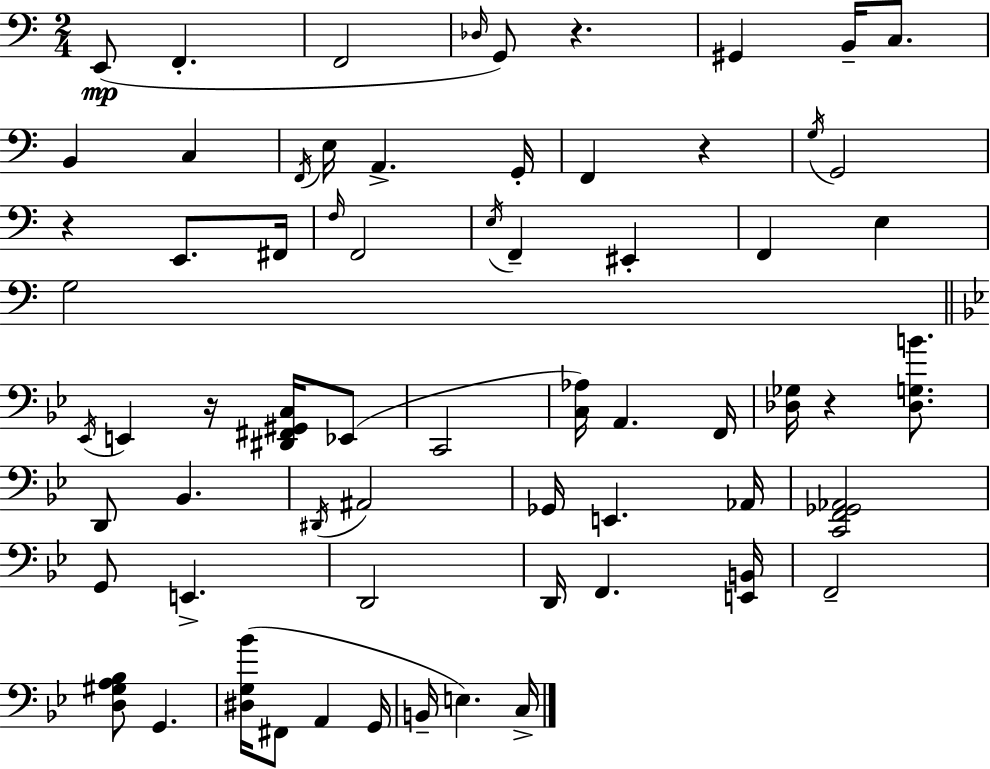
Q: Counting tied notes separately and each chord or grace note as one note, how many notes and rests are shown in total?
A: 66